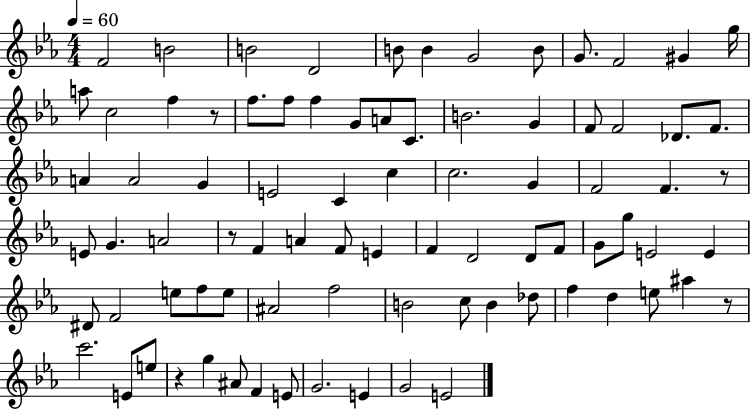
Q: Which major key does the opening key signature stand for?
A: Eb major